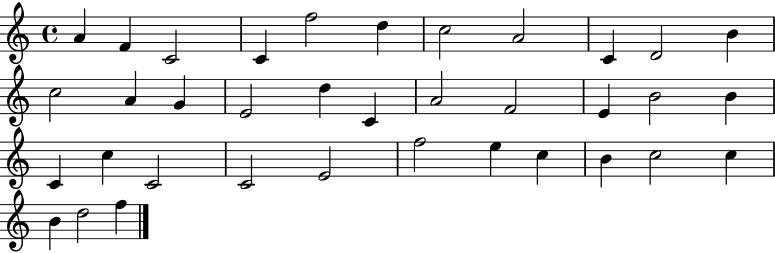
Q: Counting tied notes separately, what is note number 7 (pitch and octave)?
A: C5